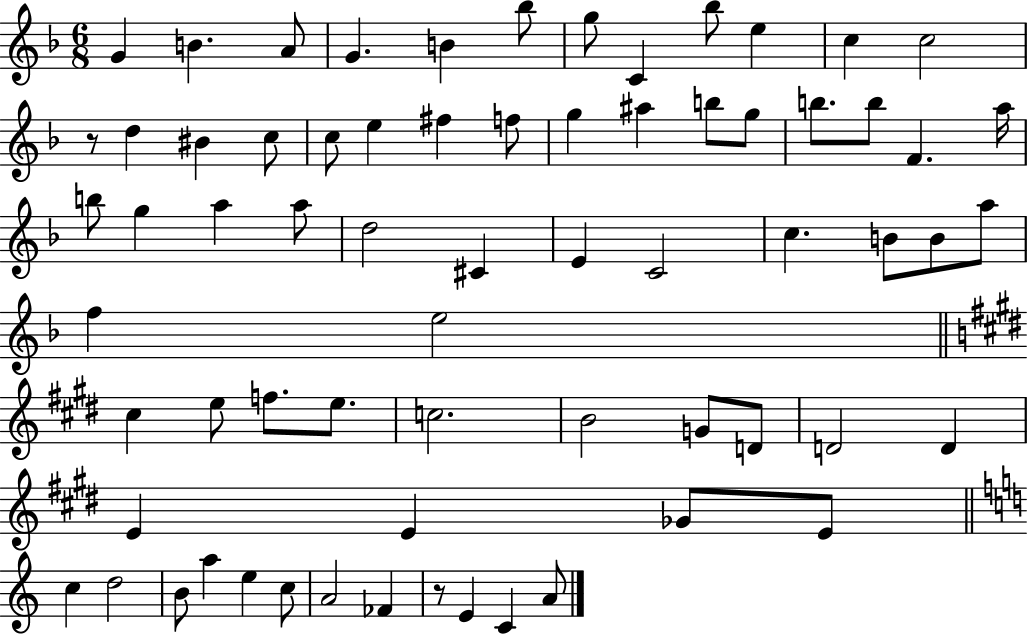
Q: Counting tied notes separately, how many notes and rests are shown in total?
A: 68